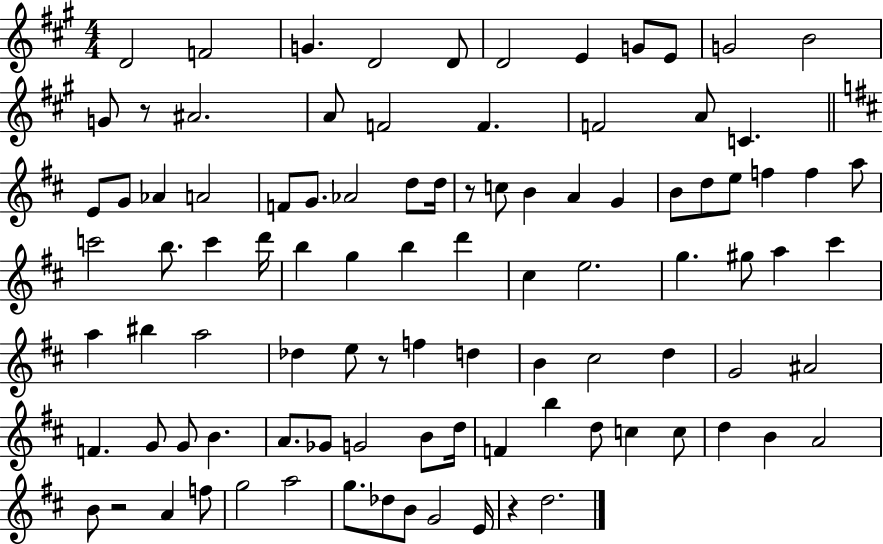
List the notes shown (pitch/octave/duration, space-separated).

D4/h F4/h G4/q. D4/h D4/e D4/h E4/q G4/e E4/e G4/h B4/h G4/e R/e A#4/h. A4/e F4/h F4/q. F4/h A4/e C4/q. E4/e G4/e Ab4/q A4/h F4/e G4/e. Ab4/h D5/e D5/s R/e C5/e B4/q A4/q G4/q B4/e D5/e E5/e F5/q F5/q A5/e C6/h B5/e. C6/q D6/s B5/q G5/q B5/q D6/q C#5/q E5/h. G5/q. G#5/e A5/q C#6/q A5/q B#5/q A5/h Db5/q E5/e R/e F5/q D5/q B4/q C#5/h D5/q G4/h A#4/h F4/q. G4/e G4/e B4/q. A4/e. Gb4/e G4/h B4/e D5/s F4/q B5/q D5/e C5/q C5/e D5/q B4/q A4/h B4/e R/h A4/q F5/e G5/h A5/h G5/e. Db5/e B4/e G4/h E4/s R/q D5/h.